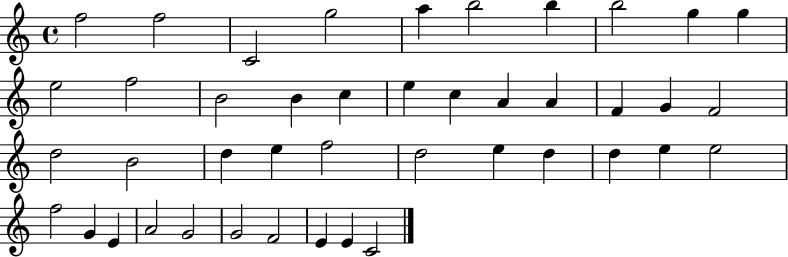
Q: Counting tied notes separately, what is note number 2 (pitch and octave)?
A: F5